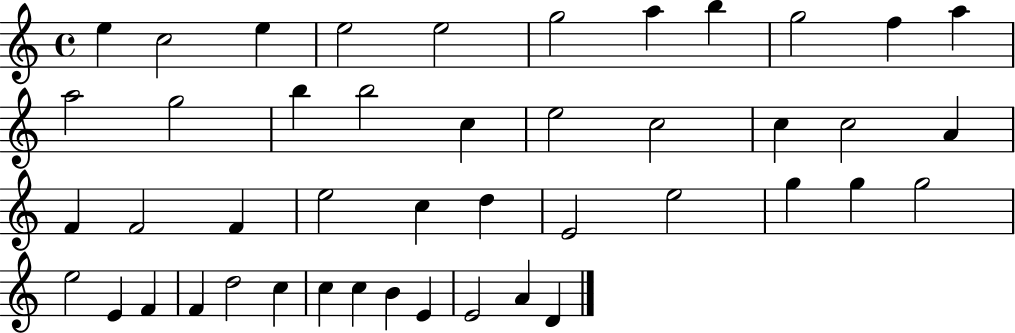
X:1
T:
M:C
L:1/8
K:C
e2 c4 e2 | e4 e4 | g4 a2 b2 | g4 f2 a2 |
a4 g4 | b2 b4 c2 | e4 c4 | c2 c4 A2 |
F2 F4 F2 | e4 c2 d2 | E4 e4 | g2 g2 g4 |
e4 E2 F2 | F2 d4 c2 | c2 c2 B2 E2 | E4 A2 D2 |]